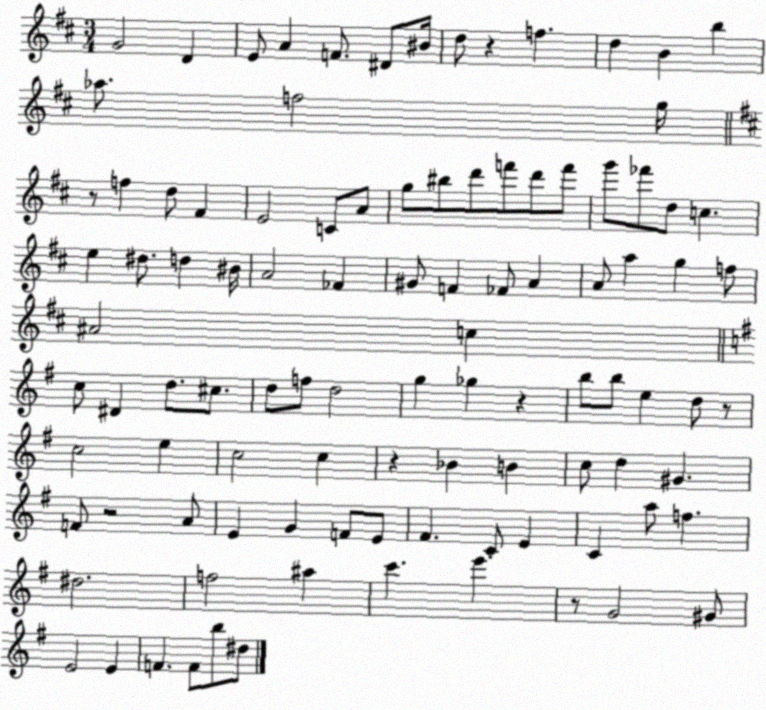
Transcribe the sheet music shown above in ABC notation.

X:1
T:
M:3/4
L:1/8
K:D
G4 D2 | E A2 =F3/2 ^D ^B/2 | d z2 =f3 | d2 B2 b2 |
_a3/2 =f4 g/2 ||
K:Bm
z =f2 d ^F2 | E4 =C A | g ^b d' =f' d' =f' | g' _f' d =c3 |
e2 ^d3/2 =d2 ^B/2 | A4 _F2 | ^G =F2 _F A2 | A a2 g2 =f |
^A4 =c2 ||
K:Em
c ^D2 =d3/2 ^c3/2 | d =f d4 | g2 _g2 z2 | b b e2 d z |
c4 e2 | c4 c2 | z2 _B2 =B2 | c d2 ^G3 |
=F z4 A | E2 G2 =F E | F3 C E2 | C2 a =f3 |
^d6 | =f4 ^a2 | c'3 e'3 | z G4 ^G |
E4 E2 | =F3 =F b ^d |]